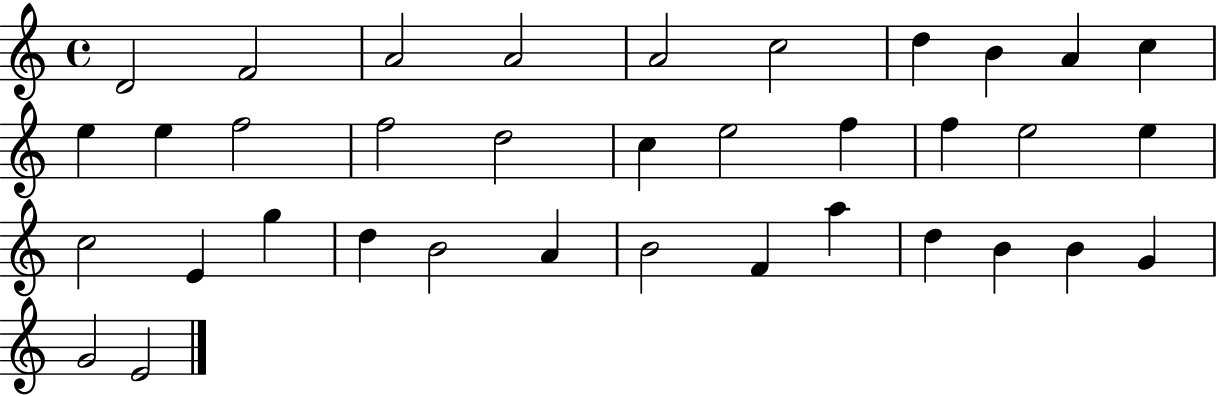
D4/h F4/h A4/h A4/h A4/h C5/h D5/q B4/q A4/q C5/q E5/q E5/q F5/h F5/h D5/h C5/q E5/h F5/q F5/q E5/h E5/q C5/h E4/q G5/q D5/q B4/h A4/q B4/h F4/q A5/q D5/q B4/q B4/q G4/q G4/h E4/h